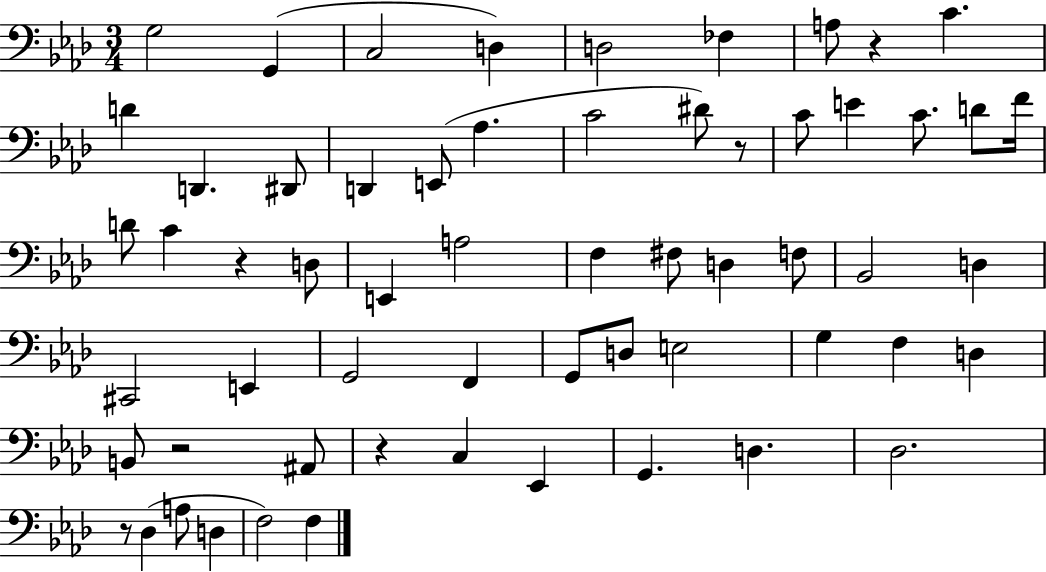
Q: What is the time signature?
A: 3/4